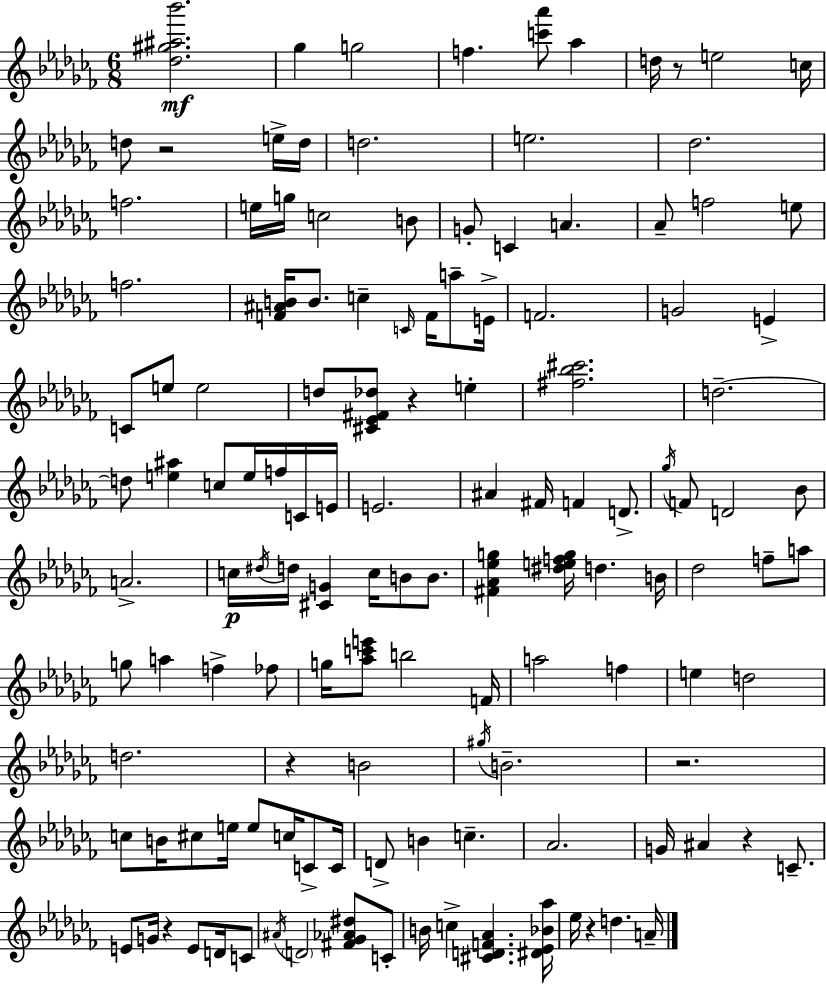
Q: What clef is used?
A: treble